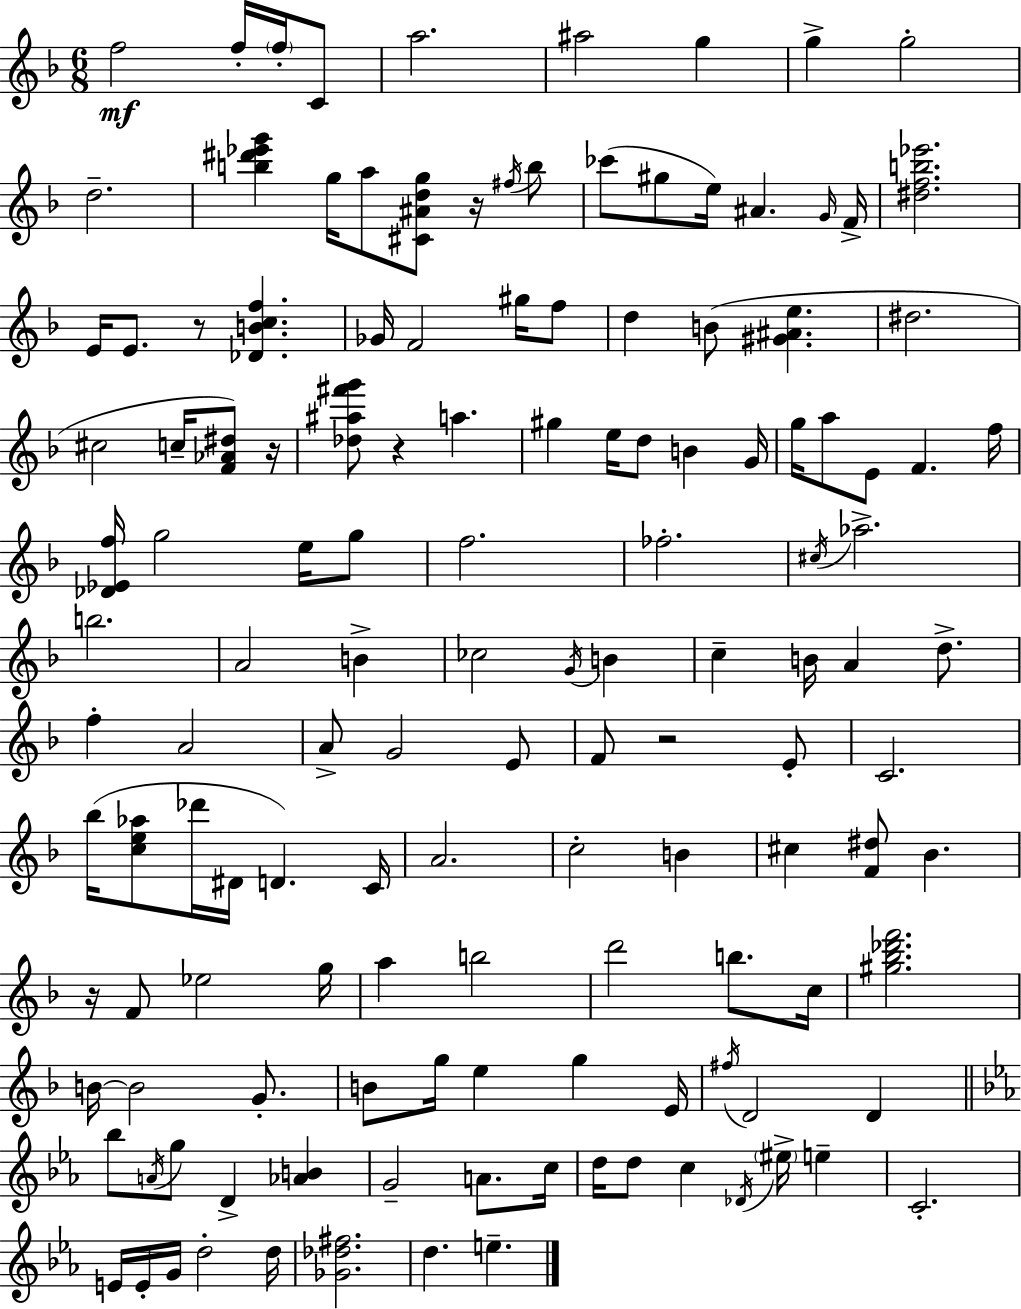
X:1
T:
M:6/8
L:1/8
K:Dm
!mf!f4 .f/2 .f/2 C | a6 | ^a4 g2 | !accent!g2 .g4 |
!tenuto!d6 | [=b^d'_e'g']2 g/2 a [^C^A=dg] z/2 {/^f/2} =b | (_c' ^g e/2) ^A3 {=G/2} !accent!F/2 | [^df=b_e']6 |
E/2 E3/2 z [_D=Bcf]3 | _G/2 F4 ^g/2 f | d2 (=B [^G^Ae]3 | ^d6 |
^c4 !tenuto!=c/2 [F_A^d]) z/2 | [_d^a^f'g'] z2 =a3 | ^g2 e/2 d =B2 =G/2 | g/2 a E F3 f/2 |
[_D_Ef]/2 g4 =e/2 g | f6 | ._f6 | {/^c/2} !accent!_a6 |
=b6 | A4 !accent!=B2 | _c4 {/G/2} =B2 | !tenuto!c2 =B/2 A2 !accent!d3/2 |
.f2 A4 | !accent!A G4 E | F z4 .E | C6 |
(b/2 [ce_a] _d'/2 ^D/2 =D3) C/2 | A6 | .c4 =B2 | ^c2 [F^d] B3 |
z/2 F _e4 g/2 | a2 =b4 | d'4 =b3/2 c/2 | [^gb_d'f']6 |
=B/2- =B4 .G3/2 | =B g/2 e2 g2 E/2 | {/^f/2} D4 D2 ||
K:Cm
b {/=A/2} g !accent!D2 [_A=B]2 | !tenuto!G4 =A3/2 c/2 | d/2 d c2 {/_D/2} !accent!^e/2 !tenuto!=e2 | .C6 |
=E/2 .=E/2 G/2 .d4 d/2 | [_G_d^f]6 | d3 !tenuto!=e3 |]